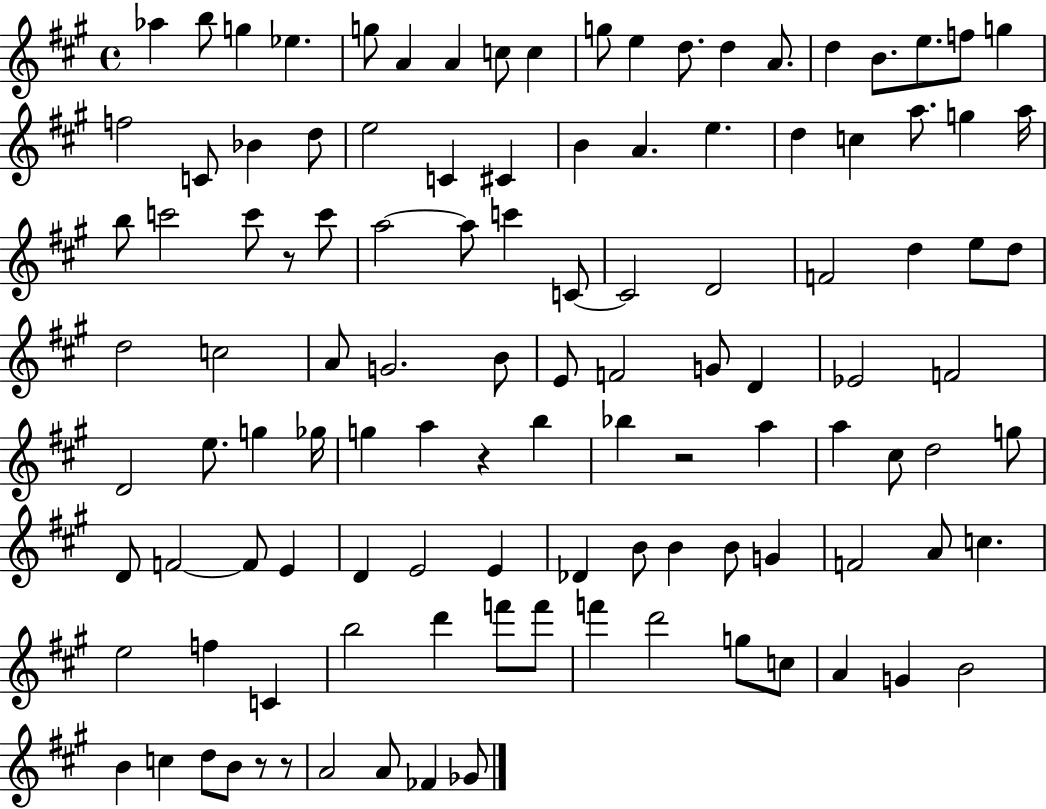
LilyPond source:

{
  \clef treble
  \time 4/4
  \defaultTimeSignature
  \key a \major
  aes''4 b''8 g''4 ees''4. | g''8 a'4 a'4 c''8 c''4 | g''8 e''4 d''8. d''4 a'8. | d''4 b'8. e''8. f''8 g''4 | \break f''2 c'8 bes'4 d''8 | e''2 c'4 cis'4 | b'4 a'4. e''4. | d''4 c''4 a''8. g''4 a''16 | \break b''8 c'''2 c'''8 r8 c'''8 | a''2~ a''8 c'''4 c'8~ | c'2 d'2 | f'2 d''4 e''8 d''8 | \break d''2 c''2 | a'8 g'2. b'8 | e'8 f'2 g'8 d'4 | ees'2 f'2 | \break d'2 e''8. g''4 ges''16 | g''4 a''4 r4 b''4 | bes''4 r2 a''4 | a''4 cis''8 d''2 g''8 | \break d'8 f'2~ f'8 e'4 | d'4 e'2 e'4 | des'4 b'8 b'4 b'8 g'4 | f'2 a'8 c''4. | \break e''2 f''4 c'4 | b''2 d'''4 f'''8 f'''8 | f'''4 d'''2 g''8 c''8 | a'4 g'4 b'2 | \break b'4 c''4 d''8 b'8 r8 r8 | a'2 a'8 fes'4 ges'8 | \bar "|."
}